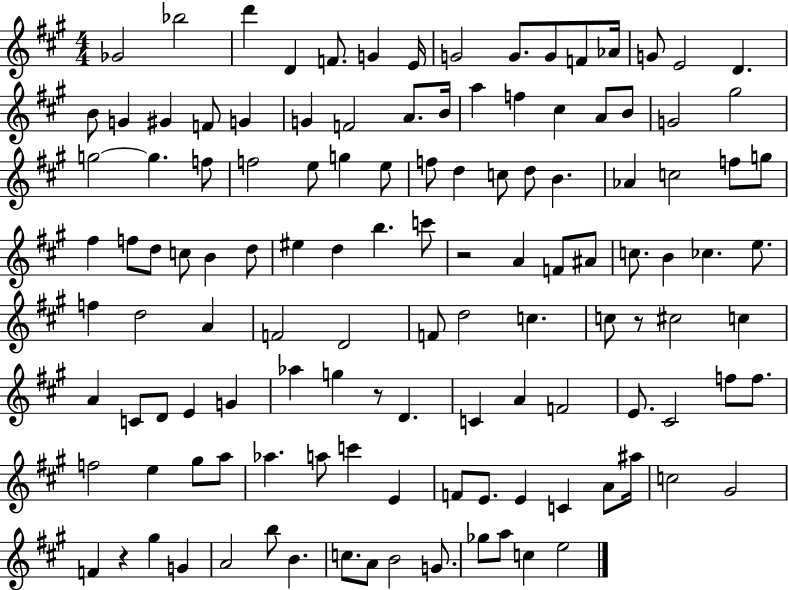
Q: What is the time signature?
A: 4/4